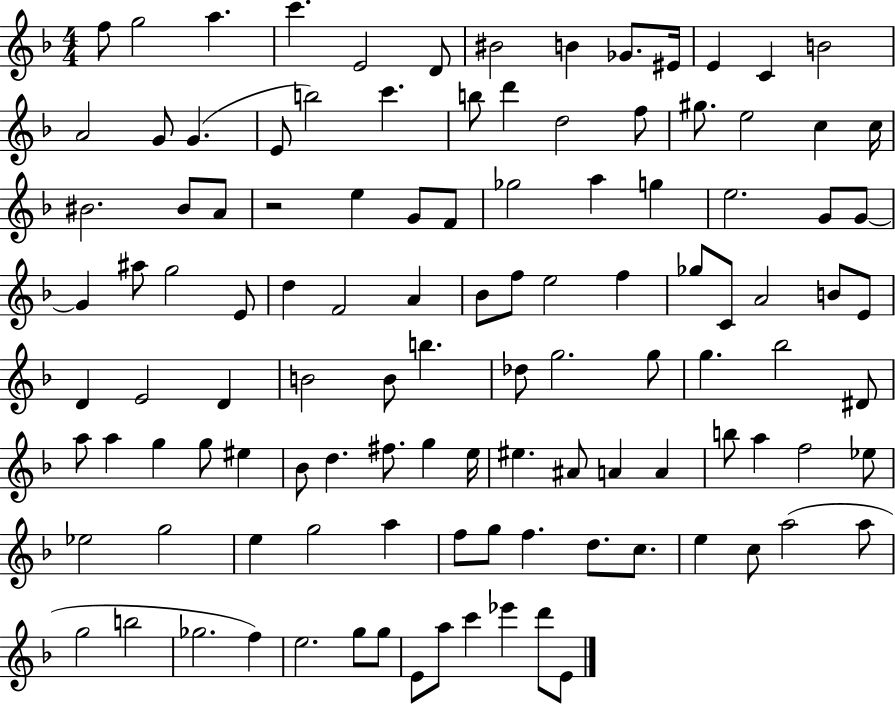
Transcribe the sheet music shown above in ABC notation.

X:1
T:
M:4/4
L:1/8
K:F
f g4 a3 | c'3 E4 D | ^B4 =B2 _G3/2 ^E/2 | E2 C2 =B4 |
A4 G (G3 | E =b4) c'3 | =b d'2 d4 f | ^g3/2 e4 c2 c/2 |
^B6 ^B A | z4 e2 G F | _g4 a2 =g2 | e6 G G- |
G2 ^a g4 E | d2 F4 A2 | B f e4 f2 | _g C A4 =B E |
D2 E4 D2 | =B4 =B =b3 | _d g6 g | g3 b4 ^D |
a a2 g2 g ^e2 | B d3 ^f3/2 g2 e/2 | ^e3 ^A =A2 =A2 | =b a2 f4 _e |
_e4 g4 | e2 g4 a2 | f g f3 d3/2 c3/2 | e2 c (a4 a |
g4 =b4 | _g6 f2) | e6 g g | E a c'2 _e'2 d' =E |]